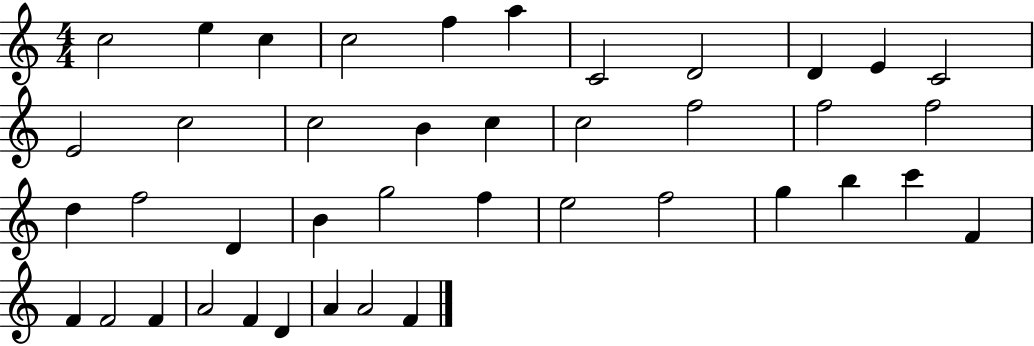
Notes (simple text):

C5/h E5/q C5/q C5/h F5/q A5/q C4/h D4/h D4/q E4/q C4/h E4/h C5/h C5/h B4/q C5/q C5/h F5/h F5/h F5/h D5/q F5/h D4/q B4/q G5/h F5/q E5/h F5/h G5/q B5/q C6/q F4/q F4/q F4/h F4/q A4/h F4/q D4/q A4/q A4/h F4/q